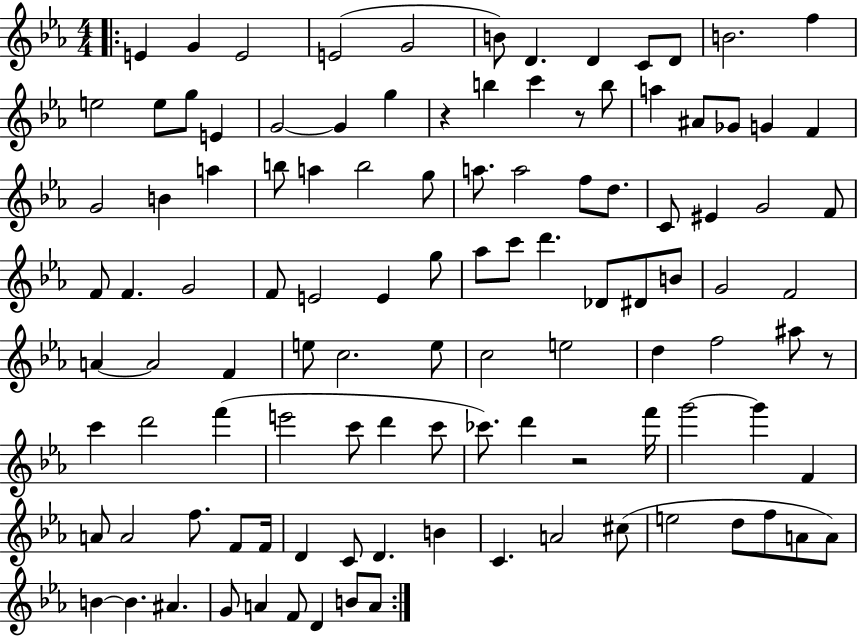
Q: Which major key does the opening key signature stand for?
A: Eb major